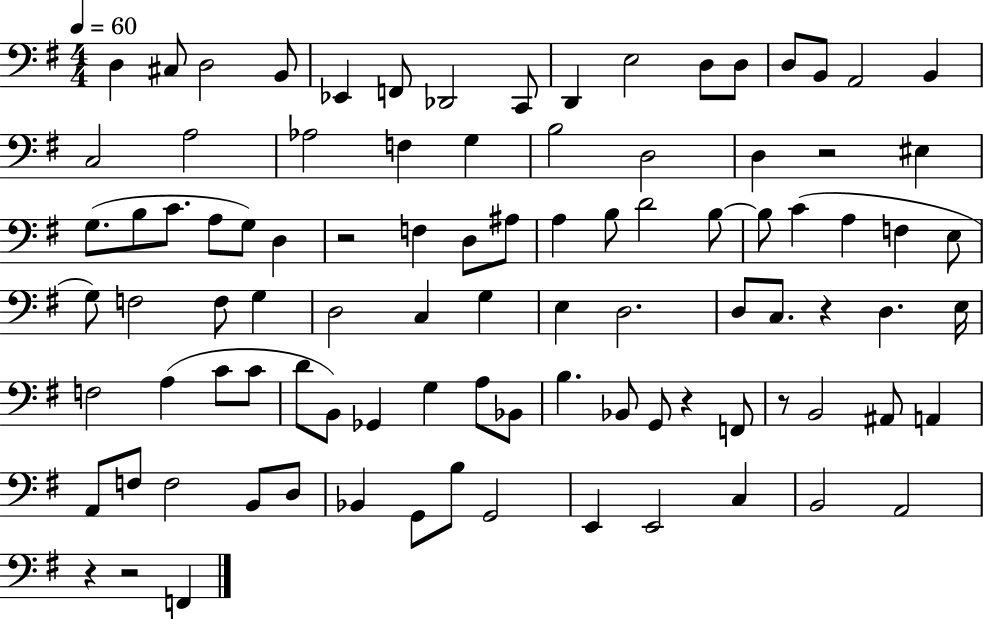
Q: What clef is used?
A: bass